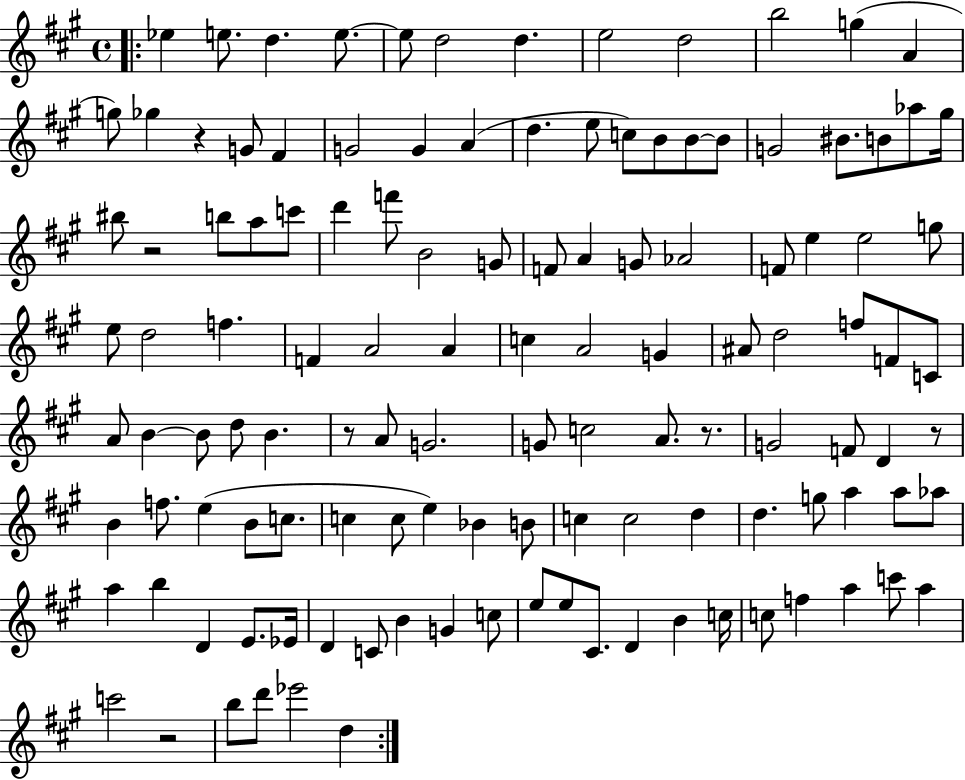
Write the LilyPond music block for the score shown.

{
  \clef treble
  \time 4/4
  \defaultTimeSignature
  \key a \major
  \repeat volta 2 { \bar ".|:" ees''4 e''8. d''4. e''8.~ | e''8 d''2 d''4. | e''2 d''2 | b''2 g''4( a'4 | \break g''8) ges''4 r4 g'8 fis'4 | g'2 g'4 a'4( | d''4. e''8 c''8) b'8 b'8~ b'8 | g'2 bis'8. b'8 aes''8 gis''16 | \break bis''8 r2 b''8 a''8 c'''8 | d'''4 f'''8 b'2 g'8 | f'8 a'4 g'8 aes'2 | f'8 e''4 e''2 g''8 | \break e''8 d''2 f''4. | f'4 a'2 a'4 | c''4 a'2 g'4 | ais'8 d''2 f''8 f'8 c'8 | \break a'8 b'4~ b'8 d''8 b'4. | r8 a'8 g'2. | g'8 c''2 a'8. r8. | g'2 f'8 d'4 r8 | \break b'4 f''8. e''4( b'8 c''8. | c''4 c''8 e''4) bes'4 b'8 | c''4 c''2 d''4 | d''4. g''8 a''4 a''8 aes''8 | \break a''4 b''4 d'4 e'8. ees'16 | d'4 c'8 b'4 g'4 c''8 | e''8 e''8 cis'8. d'4 b'4 c''16 | c''8 f''4 a''4 c'''8 a''4 | \break c'''2 r2 | b''8 d'''8 ees'''2 d''4 | }
}